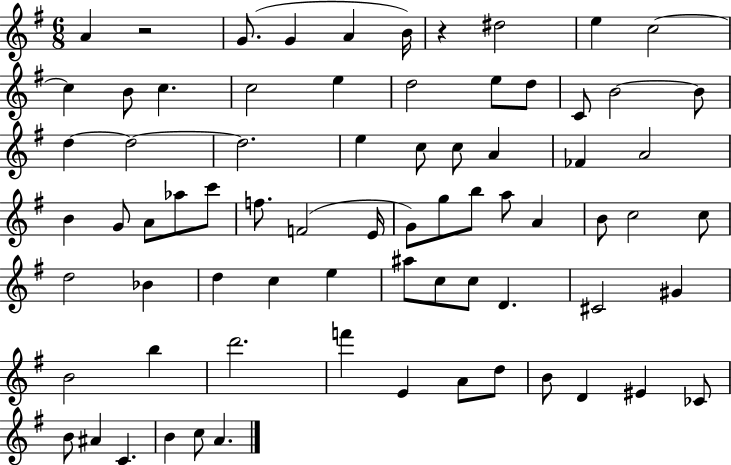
A4/q R/h G4/e. G4/q A4/q B4/s R/q D#5/h E5/q C5/h C5/q B4/e C5/q. C5/h E5/q D5/h E5/e D5/e C4/e B4/h B4/e D5/q D5/h D5/h. E5/q C5/e C5/e A4/q Fb4/q A4/h B4/q G4/e A4/e Ab5/e C6/e F5/e. F4/h E4/s G4/e G5/e B5/e A5/e A4/q B4/e C5/h C5/e D5/h Bb4/q D5/q C5/q E5/q A#5/e C5/e C5/e D4/q. C#4/h G#4/q B4/h B5/q D6/h. F6/q E4/q A4/e D5/e B4/e D4/q E#4/q Cb4/e B4/e A#4/q C4/q. B4/q C5/e A4/q.